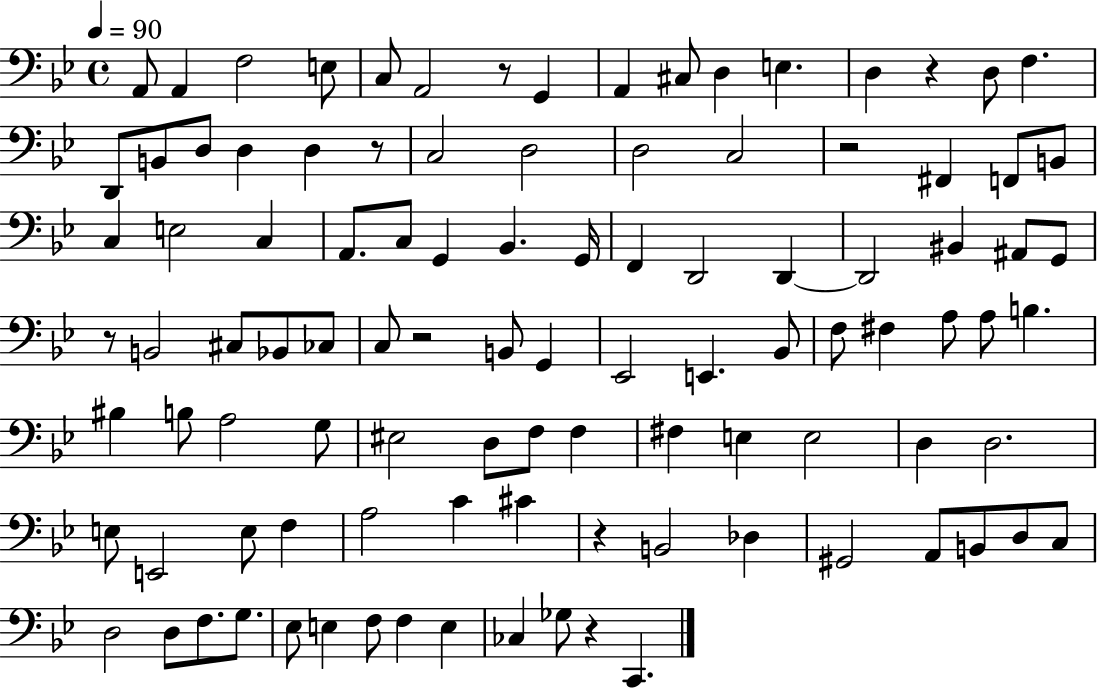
A2/e A2/q F3/h E3/e C3/e A2/h R/e G2/q A2/q C#3/e D3/q E3/q. D3/q R/q D3/e F3/q. D2/e B2/e D3/e D3/q D3/q R/e C3/h D3/h D3/h C3/h R/h F#2/q F2/e B2/e C3/q E3/h C3/q A2/e. C3/e G2/q Bb2/q. G2/s F2/q D2/h D2/q D2/h B#2/q A#2/e G2/e R/e B2/h C#3/e Bb2/e Cb3/e C3/e R/h B2/e G2/q Eb2/h E2/q. Bb2/e F3/e F#3/q A3/e A3/e B3/q. B#3/q B3/e A3/h G3/e E#3/h D3/e F3/e F3/q F#3/q E3/q E3/h D3/q D3/h. E3/e E2/h E3/e F3/q A3/h C4/q C#4/q R/q B2/h Db3/q G#2/h A2/e B2/e D3/e C3/e D3/h D3/e F3/e. G3/e. Eb3/e E3/q F3/e F3/q E3/q Cb3/q Gb3/e R/q C2/q.